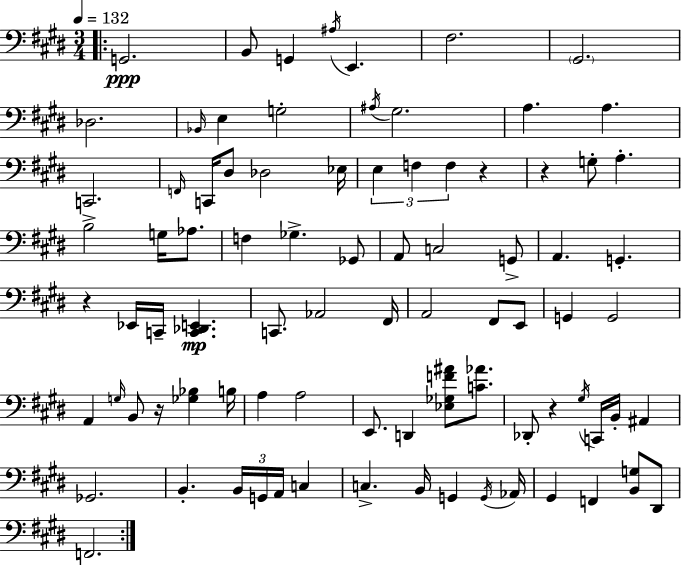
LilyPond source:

{
  \clef bass
  \numericTimeSignature
  \time 3/4
  \key e \major
  \tempo 4 = 132
  \repeat volta 2 { \bar ".|:" g,2.\ppp | b,8 g,4 \acciaccatura { ais16 } e,4. | fis2. | \parenthesize gis,2. | \break des2. | \grace { bes,16 } e4 g2-. | \acciaccatura { ais16 } gis2. | a4. a4. | \break c,2. | \grace { f,16 } c,16 dis8 des2 ees16 | \tuplet 3/2 { e4 f4 f4 } r4 | r4 g8-. a4.-. | \break b2-> g16 aes8. | f4 ges4.-> ges,8 | a,8 c2 g,8-> | a,4. g,4.-. | \break r4 ees,16 c,16-- <c, des, e,>4.\mp | c,8. aes,2 fis,16 | a,2 fis,8 e,8 | g,4 g,2 | \break a,4 \grace { g16 } b,8 r16 <ges bes>4 b16 | a4 a2 | e,8. d,4 <ees ges f' ais'>8 <c' aes'>8. | des,8-. r4 \acciaccatura { gis16 } c,16 b,16-. ais,4 | \break ges,2. | b,4.-. \tuplet 3/2 { b,16 g,16 a,16 } c4 | c4.-> b,16 g,4 \acciaccatura { g,16 } aes,16 | gis,4 f,4 <b, g>8 dis,8 | \break f,2. | }
}